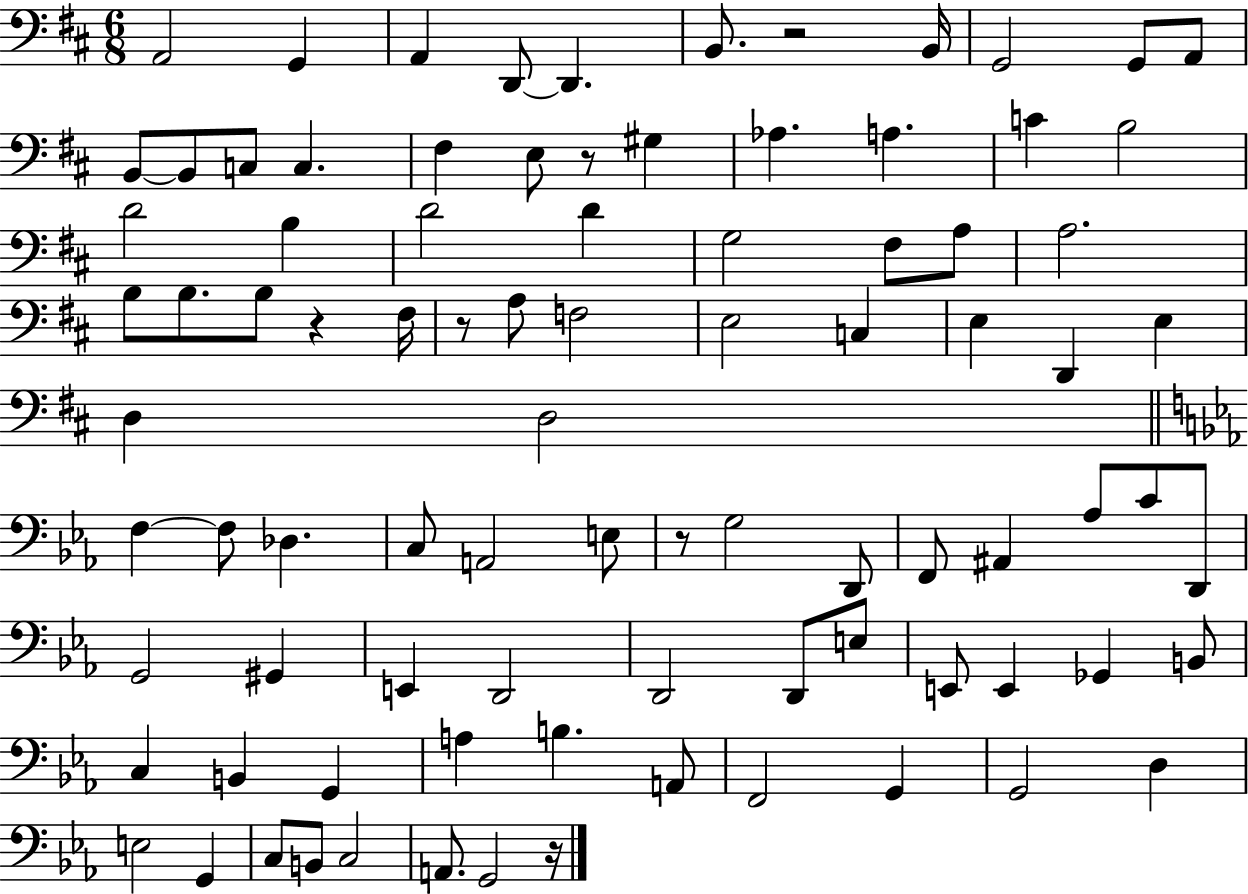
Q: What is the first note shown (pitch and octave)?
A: A2